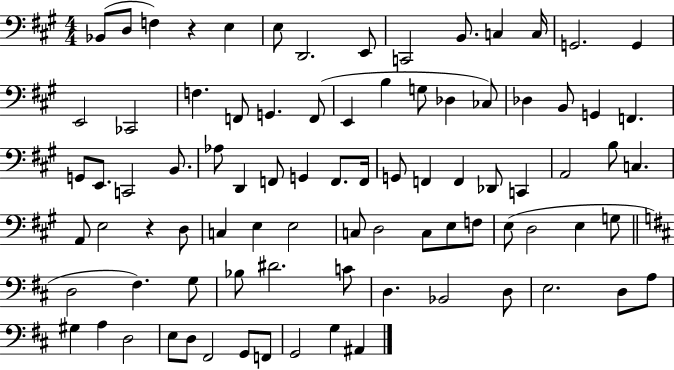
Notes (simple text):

Bb2/e D3/e F3/q R/q E3/q E3/e D2/h. E2/e C2/h B2/e. C3/q C3/s G2/h. G2/q E2/h Cb2/h F3/q. F2/e G2/q. F2/e E2/q B3/q G3/e Db3/q Cb3/e Db3/q B2/e G2/q F2/q. G2/e E2/e. C2/h B2/e. Ab3/e D2/q F2/e G2/q F2/e. F2/s G2/e F2/q F2/q Db2/e C2/q A2/h B3/e C3/q. A2/e E3/h R/q D3/e C3/q E3/q E3/h C3/e D3/h C3/e E3/e F3/e E3/e D3/h E3/q G3/e D3/h F#3/q. G3/e Bb3/e D#4/h. C4/e D3/q. Bb2/h D3/e E3/h. D3/e A3/e G#3/q A3/q D3/h E3/e D3/e F#2/h G2/e F2/e G2/h G3/q A#2/q